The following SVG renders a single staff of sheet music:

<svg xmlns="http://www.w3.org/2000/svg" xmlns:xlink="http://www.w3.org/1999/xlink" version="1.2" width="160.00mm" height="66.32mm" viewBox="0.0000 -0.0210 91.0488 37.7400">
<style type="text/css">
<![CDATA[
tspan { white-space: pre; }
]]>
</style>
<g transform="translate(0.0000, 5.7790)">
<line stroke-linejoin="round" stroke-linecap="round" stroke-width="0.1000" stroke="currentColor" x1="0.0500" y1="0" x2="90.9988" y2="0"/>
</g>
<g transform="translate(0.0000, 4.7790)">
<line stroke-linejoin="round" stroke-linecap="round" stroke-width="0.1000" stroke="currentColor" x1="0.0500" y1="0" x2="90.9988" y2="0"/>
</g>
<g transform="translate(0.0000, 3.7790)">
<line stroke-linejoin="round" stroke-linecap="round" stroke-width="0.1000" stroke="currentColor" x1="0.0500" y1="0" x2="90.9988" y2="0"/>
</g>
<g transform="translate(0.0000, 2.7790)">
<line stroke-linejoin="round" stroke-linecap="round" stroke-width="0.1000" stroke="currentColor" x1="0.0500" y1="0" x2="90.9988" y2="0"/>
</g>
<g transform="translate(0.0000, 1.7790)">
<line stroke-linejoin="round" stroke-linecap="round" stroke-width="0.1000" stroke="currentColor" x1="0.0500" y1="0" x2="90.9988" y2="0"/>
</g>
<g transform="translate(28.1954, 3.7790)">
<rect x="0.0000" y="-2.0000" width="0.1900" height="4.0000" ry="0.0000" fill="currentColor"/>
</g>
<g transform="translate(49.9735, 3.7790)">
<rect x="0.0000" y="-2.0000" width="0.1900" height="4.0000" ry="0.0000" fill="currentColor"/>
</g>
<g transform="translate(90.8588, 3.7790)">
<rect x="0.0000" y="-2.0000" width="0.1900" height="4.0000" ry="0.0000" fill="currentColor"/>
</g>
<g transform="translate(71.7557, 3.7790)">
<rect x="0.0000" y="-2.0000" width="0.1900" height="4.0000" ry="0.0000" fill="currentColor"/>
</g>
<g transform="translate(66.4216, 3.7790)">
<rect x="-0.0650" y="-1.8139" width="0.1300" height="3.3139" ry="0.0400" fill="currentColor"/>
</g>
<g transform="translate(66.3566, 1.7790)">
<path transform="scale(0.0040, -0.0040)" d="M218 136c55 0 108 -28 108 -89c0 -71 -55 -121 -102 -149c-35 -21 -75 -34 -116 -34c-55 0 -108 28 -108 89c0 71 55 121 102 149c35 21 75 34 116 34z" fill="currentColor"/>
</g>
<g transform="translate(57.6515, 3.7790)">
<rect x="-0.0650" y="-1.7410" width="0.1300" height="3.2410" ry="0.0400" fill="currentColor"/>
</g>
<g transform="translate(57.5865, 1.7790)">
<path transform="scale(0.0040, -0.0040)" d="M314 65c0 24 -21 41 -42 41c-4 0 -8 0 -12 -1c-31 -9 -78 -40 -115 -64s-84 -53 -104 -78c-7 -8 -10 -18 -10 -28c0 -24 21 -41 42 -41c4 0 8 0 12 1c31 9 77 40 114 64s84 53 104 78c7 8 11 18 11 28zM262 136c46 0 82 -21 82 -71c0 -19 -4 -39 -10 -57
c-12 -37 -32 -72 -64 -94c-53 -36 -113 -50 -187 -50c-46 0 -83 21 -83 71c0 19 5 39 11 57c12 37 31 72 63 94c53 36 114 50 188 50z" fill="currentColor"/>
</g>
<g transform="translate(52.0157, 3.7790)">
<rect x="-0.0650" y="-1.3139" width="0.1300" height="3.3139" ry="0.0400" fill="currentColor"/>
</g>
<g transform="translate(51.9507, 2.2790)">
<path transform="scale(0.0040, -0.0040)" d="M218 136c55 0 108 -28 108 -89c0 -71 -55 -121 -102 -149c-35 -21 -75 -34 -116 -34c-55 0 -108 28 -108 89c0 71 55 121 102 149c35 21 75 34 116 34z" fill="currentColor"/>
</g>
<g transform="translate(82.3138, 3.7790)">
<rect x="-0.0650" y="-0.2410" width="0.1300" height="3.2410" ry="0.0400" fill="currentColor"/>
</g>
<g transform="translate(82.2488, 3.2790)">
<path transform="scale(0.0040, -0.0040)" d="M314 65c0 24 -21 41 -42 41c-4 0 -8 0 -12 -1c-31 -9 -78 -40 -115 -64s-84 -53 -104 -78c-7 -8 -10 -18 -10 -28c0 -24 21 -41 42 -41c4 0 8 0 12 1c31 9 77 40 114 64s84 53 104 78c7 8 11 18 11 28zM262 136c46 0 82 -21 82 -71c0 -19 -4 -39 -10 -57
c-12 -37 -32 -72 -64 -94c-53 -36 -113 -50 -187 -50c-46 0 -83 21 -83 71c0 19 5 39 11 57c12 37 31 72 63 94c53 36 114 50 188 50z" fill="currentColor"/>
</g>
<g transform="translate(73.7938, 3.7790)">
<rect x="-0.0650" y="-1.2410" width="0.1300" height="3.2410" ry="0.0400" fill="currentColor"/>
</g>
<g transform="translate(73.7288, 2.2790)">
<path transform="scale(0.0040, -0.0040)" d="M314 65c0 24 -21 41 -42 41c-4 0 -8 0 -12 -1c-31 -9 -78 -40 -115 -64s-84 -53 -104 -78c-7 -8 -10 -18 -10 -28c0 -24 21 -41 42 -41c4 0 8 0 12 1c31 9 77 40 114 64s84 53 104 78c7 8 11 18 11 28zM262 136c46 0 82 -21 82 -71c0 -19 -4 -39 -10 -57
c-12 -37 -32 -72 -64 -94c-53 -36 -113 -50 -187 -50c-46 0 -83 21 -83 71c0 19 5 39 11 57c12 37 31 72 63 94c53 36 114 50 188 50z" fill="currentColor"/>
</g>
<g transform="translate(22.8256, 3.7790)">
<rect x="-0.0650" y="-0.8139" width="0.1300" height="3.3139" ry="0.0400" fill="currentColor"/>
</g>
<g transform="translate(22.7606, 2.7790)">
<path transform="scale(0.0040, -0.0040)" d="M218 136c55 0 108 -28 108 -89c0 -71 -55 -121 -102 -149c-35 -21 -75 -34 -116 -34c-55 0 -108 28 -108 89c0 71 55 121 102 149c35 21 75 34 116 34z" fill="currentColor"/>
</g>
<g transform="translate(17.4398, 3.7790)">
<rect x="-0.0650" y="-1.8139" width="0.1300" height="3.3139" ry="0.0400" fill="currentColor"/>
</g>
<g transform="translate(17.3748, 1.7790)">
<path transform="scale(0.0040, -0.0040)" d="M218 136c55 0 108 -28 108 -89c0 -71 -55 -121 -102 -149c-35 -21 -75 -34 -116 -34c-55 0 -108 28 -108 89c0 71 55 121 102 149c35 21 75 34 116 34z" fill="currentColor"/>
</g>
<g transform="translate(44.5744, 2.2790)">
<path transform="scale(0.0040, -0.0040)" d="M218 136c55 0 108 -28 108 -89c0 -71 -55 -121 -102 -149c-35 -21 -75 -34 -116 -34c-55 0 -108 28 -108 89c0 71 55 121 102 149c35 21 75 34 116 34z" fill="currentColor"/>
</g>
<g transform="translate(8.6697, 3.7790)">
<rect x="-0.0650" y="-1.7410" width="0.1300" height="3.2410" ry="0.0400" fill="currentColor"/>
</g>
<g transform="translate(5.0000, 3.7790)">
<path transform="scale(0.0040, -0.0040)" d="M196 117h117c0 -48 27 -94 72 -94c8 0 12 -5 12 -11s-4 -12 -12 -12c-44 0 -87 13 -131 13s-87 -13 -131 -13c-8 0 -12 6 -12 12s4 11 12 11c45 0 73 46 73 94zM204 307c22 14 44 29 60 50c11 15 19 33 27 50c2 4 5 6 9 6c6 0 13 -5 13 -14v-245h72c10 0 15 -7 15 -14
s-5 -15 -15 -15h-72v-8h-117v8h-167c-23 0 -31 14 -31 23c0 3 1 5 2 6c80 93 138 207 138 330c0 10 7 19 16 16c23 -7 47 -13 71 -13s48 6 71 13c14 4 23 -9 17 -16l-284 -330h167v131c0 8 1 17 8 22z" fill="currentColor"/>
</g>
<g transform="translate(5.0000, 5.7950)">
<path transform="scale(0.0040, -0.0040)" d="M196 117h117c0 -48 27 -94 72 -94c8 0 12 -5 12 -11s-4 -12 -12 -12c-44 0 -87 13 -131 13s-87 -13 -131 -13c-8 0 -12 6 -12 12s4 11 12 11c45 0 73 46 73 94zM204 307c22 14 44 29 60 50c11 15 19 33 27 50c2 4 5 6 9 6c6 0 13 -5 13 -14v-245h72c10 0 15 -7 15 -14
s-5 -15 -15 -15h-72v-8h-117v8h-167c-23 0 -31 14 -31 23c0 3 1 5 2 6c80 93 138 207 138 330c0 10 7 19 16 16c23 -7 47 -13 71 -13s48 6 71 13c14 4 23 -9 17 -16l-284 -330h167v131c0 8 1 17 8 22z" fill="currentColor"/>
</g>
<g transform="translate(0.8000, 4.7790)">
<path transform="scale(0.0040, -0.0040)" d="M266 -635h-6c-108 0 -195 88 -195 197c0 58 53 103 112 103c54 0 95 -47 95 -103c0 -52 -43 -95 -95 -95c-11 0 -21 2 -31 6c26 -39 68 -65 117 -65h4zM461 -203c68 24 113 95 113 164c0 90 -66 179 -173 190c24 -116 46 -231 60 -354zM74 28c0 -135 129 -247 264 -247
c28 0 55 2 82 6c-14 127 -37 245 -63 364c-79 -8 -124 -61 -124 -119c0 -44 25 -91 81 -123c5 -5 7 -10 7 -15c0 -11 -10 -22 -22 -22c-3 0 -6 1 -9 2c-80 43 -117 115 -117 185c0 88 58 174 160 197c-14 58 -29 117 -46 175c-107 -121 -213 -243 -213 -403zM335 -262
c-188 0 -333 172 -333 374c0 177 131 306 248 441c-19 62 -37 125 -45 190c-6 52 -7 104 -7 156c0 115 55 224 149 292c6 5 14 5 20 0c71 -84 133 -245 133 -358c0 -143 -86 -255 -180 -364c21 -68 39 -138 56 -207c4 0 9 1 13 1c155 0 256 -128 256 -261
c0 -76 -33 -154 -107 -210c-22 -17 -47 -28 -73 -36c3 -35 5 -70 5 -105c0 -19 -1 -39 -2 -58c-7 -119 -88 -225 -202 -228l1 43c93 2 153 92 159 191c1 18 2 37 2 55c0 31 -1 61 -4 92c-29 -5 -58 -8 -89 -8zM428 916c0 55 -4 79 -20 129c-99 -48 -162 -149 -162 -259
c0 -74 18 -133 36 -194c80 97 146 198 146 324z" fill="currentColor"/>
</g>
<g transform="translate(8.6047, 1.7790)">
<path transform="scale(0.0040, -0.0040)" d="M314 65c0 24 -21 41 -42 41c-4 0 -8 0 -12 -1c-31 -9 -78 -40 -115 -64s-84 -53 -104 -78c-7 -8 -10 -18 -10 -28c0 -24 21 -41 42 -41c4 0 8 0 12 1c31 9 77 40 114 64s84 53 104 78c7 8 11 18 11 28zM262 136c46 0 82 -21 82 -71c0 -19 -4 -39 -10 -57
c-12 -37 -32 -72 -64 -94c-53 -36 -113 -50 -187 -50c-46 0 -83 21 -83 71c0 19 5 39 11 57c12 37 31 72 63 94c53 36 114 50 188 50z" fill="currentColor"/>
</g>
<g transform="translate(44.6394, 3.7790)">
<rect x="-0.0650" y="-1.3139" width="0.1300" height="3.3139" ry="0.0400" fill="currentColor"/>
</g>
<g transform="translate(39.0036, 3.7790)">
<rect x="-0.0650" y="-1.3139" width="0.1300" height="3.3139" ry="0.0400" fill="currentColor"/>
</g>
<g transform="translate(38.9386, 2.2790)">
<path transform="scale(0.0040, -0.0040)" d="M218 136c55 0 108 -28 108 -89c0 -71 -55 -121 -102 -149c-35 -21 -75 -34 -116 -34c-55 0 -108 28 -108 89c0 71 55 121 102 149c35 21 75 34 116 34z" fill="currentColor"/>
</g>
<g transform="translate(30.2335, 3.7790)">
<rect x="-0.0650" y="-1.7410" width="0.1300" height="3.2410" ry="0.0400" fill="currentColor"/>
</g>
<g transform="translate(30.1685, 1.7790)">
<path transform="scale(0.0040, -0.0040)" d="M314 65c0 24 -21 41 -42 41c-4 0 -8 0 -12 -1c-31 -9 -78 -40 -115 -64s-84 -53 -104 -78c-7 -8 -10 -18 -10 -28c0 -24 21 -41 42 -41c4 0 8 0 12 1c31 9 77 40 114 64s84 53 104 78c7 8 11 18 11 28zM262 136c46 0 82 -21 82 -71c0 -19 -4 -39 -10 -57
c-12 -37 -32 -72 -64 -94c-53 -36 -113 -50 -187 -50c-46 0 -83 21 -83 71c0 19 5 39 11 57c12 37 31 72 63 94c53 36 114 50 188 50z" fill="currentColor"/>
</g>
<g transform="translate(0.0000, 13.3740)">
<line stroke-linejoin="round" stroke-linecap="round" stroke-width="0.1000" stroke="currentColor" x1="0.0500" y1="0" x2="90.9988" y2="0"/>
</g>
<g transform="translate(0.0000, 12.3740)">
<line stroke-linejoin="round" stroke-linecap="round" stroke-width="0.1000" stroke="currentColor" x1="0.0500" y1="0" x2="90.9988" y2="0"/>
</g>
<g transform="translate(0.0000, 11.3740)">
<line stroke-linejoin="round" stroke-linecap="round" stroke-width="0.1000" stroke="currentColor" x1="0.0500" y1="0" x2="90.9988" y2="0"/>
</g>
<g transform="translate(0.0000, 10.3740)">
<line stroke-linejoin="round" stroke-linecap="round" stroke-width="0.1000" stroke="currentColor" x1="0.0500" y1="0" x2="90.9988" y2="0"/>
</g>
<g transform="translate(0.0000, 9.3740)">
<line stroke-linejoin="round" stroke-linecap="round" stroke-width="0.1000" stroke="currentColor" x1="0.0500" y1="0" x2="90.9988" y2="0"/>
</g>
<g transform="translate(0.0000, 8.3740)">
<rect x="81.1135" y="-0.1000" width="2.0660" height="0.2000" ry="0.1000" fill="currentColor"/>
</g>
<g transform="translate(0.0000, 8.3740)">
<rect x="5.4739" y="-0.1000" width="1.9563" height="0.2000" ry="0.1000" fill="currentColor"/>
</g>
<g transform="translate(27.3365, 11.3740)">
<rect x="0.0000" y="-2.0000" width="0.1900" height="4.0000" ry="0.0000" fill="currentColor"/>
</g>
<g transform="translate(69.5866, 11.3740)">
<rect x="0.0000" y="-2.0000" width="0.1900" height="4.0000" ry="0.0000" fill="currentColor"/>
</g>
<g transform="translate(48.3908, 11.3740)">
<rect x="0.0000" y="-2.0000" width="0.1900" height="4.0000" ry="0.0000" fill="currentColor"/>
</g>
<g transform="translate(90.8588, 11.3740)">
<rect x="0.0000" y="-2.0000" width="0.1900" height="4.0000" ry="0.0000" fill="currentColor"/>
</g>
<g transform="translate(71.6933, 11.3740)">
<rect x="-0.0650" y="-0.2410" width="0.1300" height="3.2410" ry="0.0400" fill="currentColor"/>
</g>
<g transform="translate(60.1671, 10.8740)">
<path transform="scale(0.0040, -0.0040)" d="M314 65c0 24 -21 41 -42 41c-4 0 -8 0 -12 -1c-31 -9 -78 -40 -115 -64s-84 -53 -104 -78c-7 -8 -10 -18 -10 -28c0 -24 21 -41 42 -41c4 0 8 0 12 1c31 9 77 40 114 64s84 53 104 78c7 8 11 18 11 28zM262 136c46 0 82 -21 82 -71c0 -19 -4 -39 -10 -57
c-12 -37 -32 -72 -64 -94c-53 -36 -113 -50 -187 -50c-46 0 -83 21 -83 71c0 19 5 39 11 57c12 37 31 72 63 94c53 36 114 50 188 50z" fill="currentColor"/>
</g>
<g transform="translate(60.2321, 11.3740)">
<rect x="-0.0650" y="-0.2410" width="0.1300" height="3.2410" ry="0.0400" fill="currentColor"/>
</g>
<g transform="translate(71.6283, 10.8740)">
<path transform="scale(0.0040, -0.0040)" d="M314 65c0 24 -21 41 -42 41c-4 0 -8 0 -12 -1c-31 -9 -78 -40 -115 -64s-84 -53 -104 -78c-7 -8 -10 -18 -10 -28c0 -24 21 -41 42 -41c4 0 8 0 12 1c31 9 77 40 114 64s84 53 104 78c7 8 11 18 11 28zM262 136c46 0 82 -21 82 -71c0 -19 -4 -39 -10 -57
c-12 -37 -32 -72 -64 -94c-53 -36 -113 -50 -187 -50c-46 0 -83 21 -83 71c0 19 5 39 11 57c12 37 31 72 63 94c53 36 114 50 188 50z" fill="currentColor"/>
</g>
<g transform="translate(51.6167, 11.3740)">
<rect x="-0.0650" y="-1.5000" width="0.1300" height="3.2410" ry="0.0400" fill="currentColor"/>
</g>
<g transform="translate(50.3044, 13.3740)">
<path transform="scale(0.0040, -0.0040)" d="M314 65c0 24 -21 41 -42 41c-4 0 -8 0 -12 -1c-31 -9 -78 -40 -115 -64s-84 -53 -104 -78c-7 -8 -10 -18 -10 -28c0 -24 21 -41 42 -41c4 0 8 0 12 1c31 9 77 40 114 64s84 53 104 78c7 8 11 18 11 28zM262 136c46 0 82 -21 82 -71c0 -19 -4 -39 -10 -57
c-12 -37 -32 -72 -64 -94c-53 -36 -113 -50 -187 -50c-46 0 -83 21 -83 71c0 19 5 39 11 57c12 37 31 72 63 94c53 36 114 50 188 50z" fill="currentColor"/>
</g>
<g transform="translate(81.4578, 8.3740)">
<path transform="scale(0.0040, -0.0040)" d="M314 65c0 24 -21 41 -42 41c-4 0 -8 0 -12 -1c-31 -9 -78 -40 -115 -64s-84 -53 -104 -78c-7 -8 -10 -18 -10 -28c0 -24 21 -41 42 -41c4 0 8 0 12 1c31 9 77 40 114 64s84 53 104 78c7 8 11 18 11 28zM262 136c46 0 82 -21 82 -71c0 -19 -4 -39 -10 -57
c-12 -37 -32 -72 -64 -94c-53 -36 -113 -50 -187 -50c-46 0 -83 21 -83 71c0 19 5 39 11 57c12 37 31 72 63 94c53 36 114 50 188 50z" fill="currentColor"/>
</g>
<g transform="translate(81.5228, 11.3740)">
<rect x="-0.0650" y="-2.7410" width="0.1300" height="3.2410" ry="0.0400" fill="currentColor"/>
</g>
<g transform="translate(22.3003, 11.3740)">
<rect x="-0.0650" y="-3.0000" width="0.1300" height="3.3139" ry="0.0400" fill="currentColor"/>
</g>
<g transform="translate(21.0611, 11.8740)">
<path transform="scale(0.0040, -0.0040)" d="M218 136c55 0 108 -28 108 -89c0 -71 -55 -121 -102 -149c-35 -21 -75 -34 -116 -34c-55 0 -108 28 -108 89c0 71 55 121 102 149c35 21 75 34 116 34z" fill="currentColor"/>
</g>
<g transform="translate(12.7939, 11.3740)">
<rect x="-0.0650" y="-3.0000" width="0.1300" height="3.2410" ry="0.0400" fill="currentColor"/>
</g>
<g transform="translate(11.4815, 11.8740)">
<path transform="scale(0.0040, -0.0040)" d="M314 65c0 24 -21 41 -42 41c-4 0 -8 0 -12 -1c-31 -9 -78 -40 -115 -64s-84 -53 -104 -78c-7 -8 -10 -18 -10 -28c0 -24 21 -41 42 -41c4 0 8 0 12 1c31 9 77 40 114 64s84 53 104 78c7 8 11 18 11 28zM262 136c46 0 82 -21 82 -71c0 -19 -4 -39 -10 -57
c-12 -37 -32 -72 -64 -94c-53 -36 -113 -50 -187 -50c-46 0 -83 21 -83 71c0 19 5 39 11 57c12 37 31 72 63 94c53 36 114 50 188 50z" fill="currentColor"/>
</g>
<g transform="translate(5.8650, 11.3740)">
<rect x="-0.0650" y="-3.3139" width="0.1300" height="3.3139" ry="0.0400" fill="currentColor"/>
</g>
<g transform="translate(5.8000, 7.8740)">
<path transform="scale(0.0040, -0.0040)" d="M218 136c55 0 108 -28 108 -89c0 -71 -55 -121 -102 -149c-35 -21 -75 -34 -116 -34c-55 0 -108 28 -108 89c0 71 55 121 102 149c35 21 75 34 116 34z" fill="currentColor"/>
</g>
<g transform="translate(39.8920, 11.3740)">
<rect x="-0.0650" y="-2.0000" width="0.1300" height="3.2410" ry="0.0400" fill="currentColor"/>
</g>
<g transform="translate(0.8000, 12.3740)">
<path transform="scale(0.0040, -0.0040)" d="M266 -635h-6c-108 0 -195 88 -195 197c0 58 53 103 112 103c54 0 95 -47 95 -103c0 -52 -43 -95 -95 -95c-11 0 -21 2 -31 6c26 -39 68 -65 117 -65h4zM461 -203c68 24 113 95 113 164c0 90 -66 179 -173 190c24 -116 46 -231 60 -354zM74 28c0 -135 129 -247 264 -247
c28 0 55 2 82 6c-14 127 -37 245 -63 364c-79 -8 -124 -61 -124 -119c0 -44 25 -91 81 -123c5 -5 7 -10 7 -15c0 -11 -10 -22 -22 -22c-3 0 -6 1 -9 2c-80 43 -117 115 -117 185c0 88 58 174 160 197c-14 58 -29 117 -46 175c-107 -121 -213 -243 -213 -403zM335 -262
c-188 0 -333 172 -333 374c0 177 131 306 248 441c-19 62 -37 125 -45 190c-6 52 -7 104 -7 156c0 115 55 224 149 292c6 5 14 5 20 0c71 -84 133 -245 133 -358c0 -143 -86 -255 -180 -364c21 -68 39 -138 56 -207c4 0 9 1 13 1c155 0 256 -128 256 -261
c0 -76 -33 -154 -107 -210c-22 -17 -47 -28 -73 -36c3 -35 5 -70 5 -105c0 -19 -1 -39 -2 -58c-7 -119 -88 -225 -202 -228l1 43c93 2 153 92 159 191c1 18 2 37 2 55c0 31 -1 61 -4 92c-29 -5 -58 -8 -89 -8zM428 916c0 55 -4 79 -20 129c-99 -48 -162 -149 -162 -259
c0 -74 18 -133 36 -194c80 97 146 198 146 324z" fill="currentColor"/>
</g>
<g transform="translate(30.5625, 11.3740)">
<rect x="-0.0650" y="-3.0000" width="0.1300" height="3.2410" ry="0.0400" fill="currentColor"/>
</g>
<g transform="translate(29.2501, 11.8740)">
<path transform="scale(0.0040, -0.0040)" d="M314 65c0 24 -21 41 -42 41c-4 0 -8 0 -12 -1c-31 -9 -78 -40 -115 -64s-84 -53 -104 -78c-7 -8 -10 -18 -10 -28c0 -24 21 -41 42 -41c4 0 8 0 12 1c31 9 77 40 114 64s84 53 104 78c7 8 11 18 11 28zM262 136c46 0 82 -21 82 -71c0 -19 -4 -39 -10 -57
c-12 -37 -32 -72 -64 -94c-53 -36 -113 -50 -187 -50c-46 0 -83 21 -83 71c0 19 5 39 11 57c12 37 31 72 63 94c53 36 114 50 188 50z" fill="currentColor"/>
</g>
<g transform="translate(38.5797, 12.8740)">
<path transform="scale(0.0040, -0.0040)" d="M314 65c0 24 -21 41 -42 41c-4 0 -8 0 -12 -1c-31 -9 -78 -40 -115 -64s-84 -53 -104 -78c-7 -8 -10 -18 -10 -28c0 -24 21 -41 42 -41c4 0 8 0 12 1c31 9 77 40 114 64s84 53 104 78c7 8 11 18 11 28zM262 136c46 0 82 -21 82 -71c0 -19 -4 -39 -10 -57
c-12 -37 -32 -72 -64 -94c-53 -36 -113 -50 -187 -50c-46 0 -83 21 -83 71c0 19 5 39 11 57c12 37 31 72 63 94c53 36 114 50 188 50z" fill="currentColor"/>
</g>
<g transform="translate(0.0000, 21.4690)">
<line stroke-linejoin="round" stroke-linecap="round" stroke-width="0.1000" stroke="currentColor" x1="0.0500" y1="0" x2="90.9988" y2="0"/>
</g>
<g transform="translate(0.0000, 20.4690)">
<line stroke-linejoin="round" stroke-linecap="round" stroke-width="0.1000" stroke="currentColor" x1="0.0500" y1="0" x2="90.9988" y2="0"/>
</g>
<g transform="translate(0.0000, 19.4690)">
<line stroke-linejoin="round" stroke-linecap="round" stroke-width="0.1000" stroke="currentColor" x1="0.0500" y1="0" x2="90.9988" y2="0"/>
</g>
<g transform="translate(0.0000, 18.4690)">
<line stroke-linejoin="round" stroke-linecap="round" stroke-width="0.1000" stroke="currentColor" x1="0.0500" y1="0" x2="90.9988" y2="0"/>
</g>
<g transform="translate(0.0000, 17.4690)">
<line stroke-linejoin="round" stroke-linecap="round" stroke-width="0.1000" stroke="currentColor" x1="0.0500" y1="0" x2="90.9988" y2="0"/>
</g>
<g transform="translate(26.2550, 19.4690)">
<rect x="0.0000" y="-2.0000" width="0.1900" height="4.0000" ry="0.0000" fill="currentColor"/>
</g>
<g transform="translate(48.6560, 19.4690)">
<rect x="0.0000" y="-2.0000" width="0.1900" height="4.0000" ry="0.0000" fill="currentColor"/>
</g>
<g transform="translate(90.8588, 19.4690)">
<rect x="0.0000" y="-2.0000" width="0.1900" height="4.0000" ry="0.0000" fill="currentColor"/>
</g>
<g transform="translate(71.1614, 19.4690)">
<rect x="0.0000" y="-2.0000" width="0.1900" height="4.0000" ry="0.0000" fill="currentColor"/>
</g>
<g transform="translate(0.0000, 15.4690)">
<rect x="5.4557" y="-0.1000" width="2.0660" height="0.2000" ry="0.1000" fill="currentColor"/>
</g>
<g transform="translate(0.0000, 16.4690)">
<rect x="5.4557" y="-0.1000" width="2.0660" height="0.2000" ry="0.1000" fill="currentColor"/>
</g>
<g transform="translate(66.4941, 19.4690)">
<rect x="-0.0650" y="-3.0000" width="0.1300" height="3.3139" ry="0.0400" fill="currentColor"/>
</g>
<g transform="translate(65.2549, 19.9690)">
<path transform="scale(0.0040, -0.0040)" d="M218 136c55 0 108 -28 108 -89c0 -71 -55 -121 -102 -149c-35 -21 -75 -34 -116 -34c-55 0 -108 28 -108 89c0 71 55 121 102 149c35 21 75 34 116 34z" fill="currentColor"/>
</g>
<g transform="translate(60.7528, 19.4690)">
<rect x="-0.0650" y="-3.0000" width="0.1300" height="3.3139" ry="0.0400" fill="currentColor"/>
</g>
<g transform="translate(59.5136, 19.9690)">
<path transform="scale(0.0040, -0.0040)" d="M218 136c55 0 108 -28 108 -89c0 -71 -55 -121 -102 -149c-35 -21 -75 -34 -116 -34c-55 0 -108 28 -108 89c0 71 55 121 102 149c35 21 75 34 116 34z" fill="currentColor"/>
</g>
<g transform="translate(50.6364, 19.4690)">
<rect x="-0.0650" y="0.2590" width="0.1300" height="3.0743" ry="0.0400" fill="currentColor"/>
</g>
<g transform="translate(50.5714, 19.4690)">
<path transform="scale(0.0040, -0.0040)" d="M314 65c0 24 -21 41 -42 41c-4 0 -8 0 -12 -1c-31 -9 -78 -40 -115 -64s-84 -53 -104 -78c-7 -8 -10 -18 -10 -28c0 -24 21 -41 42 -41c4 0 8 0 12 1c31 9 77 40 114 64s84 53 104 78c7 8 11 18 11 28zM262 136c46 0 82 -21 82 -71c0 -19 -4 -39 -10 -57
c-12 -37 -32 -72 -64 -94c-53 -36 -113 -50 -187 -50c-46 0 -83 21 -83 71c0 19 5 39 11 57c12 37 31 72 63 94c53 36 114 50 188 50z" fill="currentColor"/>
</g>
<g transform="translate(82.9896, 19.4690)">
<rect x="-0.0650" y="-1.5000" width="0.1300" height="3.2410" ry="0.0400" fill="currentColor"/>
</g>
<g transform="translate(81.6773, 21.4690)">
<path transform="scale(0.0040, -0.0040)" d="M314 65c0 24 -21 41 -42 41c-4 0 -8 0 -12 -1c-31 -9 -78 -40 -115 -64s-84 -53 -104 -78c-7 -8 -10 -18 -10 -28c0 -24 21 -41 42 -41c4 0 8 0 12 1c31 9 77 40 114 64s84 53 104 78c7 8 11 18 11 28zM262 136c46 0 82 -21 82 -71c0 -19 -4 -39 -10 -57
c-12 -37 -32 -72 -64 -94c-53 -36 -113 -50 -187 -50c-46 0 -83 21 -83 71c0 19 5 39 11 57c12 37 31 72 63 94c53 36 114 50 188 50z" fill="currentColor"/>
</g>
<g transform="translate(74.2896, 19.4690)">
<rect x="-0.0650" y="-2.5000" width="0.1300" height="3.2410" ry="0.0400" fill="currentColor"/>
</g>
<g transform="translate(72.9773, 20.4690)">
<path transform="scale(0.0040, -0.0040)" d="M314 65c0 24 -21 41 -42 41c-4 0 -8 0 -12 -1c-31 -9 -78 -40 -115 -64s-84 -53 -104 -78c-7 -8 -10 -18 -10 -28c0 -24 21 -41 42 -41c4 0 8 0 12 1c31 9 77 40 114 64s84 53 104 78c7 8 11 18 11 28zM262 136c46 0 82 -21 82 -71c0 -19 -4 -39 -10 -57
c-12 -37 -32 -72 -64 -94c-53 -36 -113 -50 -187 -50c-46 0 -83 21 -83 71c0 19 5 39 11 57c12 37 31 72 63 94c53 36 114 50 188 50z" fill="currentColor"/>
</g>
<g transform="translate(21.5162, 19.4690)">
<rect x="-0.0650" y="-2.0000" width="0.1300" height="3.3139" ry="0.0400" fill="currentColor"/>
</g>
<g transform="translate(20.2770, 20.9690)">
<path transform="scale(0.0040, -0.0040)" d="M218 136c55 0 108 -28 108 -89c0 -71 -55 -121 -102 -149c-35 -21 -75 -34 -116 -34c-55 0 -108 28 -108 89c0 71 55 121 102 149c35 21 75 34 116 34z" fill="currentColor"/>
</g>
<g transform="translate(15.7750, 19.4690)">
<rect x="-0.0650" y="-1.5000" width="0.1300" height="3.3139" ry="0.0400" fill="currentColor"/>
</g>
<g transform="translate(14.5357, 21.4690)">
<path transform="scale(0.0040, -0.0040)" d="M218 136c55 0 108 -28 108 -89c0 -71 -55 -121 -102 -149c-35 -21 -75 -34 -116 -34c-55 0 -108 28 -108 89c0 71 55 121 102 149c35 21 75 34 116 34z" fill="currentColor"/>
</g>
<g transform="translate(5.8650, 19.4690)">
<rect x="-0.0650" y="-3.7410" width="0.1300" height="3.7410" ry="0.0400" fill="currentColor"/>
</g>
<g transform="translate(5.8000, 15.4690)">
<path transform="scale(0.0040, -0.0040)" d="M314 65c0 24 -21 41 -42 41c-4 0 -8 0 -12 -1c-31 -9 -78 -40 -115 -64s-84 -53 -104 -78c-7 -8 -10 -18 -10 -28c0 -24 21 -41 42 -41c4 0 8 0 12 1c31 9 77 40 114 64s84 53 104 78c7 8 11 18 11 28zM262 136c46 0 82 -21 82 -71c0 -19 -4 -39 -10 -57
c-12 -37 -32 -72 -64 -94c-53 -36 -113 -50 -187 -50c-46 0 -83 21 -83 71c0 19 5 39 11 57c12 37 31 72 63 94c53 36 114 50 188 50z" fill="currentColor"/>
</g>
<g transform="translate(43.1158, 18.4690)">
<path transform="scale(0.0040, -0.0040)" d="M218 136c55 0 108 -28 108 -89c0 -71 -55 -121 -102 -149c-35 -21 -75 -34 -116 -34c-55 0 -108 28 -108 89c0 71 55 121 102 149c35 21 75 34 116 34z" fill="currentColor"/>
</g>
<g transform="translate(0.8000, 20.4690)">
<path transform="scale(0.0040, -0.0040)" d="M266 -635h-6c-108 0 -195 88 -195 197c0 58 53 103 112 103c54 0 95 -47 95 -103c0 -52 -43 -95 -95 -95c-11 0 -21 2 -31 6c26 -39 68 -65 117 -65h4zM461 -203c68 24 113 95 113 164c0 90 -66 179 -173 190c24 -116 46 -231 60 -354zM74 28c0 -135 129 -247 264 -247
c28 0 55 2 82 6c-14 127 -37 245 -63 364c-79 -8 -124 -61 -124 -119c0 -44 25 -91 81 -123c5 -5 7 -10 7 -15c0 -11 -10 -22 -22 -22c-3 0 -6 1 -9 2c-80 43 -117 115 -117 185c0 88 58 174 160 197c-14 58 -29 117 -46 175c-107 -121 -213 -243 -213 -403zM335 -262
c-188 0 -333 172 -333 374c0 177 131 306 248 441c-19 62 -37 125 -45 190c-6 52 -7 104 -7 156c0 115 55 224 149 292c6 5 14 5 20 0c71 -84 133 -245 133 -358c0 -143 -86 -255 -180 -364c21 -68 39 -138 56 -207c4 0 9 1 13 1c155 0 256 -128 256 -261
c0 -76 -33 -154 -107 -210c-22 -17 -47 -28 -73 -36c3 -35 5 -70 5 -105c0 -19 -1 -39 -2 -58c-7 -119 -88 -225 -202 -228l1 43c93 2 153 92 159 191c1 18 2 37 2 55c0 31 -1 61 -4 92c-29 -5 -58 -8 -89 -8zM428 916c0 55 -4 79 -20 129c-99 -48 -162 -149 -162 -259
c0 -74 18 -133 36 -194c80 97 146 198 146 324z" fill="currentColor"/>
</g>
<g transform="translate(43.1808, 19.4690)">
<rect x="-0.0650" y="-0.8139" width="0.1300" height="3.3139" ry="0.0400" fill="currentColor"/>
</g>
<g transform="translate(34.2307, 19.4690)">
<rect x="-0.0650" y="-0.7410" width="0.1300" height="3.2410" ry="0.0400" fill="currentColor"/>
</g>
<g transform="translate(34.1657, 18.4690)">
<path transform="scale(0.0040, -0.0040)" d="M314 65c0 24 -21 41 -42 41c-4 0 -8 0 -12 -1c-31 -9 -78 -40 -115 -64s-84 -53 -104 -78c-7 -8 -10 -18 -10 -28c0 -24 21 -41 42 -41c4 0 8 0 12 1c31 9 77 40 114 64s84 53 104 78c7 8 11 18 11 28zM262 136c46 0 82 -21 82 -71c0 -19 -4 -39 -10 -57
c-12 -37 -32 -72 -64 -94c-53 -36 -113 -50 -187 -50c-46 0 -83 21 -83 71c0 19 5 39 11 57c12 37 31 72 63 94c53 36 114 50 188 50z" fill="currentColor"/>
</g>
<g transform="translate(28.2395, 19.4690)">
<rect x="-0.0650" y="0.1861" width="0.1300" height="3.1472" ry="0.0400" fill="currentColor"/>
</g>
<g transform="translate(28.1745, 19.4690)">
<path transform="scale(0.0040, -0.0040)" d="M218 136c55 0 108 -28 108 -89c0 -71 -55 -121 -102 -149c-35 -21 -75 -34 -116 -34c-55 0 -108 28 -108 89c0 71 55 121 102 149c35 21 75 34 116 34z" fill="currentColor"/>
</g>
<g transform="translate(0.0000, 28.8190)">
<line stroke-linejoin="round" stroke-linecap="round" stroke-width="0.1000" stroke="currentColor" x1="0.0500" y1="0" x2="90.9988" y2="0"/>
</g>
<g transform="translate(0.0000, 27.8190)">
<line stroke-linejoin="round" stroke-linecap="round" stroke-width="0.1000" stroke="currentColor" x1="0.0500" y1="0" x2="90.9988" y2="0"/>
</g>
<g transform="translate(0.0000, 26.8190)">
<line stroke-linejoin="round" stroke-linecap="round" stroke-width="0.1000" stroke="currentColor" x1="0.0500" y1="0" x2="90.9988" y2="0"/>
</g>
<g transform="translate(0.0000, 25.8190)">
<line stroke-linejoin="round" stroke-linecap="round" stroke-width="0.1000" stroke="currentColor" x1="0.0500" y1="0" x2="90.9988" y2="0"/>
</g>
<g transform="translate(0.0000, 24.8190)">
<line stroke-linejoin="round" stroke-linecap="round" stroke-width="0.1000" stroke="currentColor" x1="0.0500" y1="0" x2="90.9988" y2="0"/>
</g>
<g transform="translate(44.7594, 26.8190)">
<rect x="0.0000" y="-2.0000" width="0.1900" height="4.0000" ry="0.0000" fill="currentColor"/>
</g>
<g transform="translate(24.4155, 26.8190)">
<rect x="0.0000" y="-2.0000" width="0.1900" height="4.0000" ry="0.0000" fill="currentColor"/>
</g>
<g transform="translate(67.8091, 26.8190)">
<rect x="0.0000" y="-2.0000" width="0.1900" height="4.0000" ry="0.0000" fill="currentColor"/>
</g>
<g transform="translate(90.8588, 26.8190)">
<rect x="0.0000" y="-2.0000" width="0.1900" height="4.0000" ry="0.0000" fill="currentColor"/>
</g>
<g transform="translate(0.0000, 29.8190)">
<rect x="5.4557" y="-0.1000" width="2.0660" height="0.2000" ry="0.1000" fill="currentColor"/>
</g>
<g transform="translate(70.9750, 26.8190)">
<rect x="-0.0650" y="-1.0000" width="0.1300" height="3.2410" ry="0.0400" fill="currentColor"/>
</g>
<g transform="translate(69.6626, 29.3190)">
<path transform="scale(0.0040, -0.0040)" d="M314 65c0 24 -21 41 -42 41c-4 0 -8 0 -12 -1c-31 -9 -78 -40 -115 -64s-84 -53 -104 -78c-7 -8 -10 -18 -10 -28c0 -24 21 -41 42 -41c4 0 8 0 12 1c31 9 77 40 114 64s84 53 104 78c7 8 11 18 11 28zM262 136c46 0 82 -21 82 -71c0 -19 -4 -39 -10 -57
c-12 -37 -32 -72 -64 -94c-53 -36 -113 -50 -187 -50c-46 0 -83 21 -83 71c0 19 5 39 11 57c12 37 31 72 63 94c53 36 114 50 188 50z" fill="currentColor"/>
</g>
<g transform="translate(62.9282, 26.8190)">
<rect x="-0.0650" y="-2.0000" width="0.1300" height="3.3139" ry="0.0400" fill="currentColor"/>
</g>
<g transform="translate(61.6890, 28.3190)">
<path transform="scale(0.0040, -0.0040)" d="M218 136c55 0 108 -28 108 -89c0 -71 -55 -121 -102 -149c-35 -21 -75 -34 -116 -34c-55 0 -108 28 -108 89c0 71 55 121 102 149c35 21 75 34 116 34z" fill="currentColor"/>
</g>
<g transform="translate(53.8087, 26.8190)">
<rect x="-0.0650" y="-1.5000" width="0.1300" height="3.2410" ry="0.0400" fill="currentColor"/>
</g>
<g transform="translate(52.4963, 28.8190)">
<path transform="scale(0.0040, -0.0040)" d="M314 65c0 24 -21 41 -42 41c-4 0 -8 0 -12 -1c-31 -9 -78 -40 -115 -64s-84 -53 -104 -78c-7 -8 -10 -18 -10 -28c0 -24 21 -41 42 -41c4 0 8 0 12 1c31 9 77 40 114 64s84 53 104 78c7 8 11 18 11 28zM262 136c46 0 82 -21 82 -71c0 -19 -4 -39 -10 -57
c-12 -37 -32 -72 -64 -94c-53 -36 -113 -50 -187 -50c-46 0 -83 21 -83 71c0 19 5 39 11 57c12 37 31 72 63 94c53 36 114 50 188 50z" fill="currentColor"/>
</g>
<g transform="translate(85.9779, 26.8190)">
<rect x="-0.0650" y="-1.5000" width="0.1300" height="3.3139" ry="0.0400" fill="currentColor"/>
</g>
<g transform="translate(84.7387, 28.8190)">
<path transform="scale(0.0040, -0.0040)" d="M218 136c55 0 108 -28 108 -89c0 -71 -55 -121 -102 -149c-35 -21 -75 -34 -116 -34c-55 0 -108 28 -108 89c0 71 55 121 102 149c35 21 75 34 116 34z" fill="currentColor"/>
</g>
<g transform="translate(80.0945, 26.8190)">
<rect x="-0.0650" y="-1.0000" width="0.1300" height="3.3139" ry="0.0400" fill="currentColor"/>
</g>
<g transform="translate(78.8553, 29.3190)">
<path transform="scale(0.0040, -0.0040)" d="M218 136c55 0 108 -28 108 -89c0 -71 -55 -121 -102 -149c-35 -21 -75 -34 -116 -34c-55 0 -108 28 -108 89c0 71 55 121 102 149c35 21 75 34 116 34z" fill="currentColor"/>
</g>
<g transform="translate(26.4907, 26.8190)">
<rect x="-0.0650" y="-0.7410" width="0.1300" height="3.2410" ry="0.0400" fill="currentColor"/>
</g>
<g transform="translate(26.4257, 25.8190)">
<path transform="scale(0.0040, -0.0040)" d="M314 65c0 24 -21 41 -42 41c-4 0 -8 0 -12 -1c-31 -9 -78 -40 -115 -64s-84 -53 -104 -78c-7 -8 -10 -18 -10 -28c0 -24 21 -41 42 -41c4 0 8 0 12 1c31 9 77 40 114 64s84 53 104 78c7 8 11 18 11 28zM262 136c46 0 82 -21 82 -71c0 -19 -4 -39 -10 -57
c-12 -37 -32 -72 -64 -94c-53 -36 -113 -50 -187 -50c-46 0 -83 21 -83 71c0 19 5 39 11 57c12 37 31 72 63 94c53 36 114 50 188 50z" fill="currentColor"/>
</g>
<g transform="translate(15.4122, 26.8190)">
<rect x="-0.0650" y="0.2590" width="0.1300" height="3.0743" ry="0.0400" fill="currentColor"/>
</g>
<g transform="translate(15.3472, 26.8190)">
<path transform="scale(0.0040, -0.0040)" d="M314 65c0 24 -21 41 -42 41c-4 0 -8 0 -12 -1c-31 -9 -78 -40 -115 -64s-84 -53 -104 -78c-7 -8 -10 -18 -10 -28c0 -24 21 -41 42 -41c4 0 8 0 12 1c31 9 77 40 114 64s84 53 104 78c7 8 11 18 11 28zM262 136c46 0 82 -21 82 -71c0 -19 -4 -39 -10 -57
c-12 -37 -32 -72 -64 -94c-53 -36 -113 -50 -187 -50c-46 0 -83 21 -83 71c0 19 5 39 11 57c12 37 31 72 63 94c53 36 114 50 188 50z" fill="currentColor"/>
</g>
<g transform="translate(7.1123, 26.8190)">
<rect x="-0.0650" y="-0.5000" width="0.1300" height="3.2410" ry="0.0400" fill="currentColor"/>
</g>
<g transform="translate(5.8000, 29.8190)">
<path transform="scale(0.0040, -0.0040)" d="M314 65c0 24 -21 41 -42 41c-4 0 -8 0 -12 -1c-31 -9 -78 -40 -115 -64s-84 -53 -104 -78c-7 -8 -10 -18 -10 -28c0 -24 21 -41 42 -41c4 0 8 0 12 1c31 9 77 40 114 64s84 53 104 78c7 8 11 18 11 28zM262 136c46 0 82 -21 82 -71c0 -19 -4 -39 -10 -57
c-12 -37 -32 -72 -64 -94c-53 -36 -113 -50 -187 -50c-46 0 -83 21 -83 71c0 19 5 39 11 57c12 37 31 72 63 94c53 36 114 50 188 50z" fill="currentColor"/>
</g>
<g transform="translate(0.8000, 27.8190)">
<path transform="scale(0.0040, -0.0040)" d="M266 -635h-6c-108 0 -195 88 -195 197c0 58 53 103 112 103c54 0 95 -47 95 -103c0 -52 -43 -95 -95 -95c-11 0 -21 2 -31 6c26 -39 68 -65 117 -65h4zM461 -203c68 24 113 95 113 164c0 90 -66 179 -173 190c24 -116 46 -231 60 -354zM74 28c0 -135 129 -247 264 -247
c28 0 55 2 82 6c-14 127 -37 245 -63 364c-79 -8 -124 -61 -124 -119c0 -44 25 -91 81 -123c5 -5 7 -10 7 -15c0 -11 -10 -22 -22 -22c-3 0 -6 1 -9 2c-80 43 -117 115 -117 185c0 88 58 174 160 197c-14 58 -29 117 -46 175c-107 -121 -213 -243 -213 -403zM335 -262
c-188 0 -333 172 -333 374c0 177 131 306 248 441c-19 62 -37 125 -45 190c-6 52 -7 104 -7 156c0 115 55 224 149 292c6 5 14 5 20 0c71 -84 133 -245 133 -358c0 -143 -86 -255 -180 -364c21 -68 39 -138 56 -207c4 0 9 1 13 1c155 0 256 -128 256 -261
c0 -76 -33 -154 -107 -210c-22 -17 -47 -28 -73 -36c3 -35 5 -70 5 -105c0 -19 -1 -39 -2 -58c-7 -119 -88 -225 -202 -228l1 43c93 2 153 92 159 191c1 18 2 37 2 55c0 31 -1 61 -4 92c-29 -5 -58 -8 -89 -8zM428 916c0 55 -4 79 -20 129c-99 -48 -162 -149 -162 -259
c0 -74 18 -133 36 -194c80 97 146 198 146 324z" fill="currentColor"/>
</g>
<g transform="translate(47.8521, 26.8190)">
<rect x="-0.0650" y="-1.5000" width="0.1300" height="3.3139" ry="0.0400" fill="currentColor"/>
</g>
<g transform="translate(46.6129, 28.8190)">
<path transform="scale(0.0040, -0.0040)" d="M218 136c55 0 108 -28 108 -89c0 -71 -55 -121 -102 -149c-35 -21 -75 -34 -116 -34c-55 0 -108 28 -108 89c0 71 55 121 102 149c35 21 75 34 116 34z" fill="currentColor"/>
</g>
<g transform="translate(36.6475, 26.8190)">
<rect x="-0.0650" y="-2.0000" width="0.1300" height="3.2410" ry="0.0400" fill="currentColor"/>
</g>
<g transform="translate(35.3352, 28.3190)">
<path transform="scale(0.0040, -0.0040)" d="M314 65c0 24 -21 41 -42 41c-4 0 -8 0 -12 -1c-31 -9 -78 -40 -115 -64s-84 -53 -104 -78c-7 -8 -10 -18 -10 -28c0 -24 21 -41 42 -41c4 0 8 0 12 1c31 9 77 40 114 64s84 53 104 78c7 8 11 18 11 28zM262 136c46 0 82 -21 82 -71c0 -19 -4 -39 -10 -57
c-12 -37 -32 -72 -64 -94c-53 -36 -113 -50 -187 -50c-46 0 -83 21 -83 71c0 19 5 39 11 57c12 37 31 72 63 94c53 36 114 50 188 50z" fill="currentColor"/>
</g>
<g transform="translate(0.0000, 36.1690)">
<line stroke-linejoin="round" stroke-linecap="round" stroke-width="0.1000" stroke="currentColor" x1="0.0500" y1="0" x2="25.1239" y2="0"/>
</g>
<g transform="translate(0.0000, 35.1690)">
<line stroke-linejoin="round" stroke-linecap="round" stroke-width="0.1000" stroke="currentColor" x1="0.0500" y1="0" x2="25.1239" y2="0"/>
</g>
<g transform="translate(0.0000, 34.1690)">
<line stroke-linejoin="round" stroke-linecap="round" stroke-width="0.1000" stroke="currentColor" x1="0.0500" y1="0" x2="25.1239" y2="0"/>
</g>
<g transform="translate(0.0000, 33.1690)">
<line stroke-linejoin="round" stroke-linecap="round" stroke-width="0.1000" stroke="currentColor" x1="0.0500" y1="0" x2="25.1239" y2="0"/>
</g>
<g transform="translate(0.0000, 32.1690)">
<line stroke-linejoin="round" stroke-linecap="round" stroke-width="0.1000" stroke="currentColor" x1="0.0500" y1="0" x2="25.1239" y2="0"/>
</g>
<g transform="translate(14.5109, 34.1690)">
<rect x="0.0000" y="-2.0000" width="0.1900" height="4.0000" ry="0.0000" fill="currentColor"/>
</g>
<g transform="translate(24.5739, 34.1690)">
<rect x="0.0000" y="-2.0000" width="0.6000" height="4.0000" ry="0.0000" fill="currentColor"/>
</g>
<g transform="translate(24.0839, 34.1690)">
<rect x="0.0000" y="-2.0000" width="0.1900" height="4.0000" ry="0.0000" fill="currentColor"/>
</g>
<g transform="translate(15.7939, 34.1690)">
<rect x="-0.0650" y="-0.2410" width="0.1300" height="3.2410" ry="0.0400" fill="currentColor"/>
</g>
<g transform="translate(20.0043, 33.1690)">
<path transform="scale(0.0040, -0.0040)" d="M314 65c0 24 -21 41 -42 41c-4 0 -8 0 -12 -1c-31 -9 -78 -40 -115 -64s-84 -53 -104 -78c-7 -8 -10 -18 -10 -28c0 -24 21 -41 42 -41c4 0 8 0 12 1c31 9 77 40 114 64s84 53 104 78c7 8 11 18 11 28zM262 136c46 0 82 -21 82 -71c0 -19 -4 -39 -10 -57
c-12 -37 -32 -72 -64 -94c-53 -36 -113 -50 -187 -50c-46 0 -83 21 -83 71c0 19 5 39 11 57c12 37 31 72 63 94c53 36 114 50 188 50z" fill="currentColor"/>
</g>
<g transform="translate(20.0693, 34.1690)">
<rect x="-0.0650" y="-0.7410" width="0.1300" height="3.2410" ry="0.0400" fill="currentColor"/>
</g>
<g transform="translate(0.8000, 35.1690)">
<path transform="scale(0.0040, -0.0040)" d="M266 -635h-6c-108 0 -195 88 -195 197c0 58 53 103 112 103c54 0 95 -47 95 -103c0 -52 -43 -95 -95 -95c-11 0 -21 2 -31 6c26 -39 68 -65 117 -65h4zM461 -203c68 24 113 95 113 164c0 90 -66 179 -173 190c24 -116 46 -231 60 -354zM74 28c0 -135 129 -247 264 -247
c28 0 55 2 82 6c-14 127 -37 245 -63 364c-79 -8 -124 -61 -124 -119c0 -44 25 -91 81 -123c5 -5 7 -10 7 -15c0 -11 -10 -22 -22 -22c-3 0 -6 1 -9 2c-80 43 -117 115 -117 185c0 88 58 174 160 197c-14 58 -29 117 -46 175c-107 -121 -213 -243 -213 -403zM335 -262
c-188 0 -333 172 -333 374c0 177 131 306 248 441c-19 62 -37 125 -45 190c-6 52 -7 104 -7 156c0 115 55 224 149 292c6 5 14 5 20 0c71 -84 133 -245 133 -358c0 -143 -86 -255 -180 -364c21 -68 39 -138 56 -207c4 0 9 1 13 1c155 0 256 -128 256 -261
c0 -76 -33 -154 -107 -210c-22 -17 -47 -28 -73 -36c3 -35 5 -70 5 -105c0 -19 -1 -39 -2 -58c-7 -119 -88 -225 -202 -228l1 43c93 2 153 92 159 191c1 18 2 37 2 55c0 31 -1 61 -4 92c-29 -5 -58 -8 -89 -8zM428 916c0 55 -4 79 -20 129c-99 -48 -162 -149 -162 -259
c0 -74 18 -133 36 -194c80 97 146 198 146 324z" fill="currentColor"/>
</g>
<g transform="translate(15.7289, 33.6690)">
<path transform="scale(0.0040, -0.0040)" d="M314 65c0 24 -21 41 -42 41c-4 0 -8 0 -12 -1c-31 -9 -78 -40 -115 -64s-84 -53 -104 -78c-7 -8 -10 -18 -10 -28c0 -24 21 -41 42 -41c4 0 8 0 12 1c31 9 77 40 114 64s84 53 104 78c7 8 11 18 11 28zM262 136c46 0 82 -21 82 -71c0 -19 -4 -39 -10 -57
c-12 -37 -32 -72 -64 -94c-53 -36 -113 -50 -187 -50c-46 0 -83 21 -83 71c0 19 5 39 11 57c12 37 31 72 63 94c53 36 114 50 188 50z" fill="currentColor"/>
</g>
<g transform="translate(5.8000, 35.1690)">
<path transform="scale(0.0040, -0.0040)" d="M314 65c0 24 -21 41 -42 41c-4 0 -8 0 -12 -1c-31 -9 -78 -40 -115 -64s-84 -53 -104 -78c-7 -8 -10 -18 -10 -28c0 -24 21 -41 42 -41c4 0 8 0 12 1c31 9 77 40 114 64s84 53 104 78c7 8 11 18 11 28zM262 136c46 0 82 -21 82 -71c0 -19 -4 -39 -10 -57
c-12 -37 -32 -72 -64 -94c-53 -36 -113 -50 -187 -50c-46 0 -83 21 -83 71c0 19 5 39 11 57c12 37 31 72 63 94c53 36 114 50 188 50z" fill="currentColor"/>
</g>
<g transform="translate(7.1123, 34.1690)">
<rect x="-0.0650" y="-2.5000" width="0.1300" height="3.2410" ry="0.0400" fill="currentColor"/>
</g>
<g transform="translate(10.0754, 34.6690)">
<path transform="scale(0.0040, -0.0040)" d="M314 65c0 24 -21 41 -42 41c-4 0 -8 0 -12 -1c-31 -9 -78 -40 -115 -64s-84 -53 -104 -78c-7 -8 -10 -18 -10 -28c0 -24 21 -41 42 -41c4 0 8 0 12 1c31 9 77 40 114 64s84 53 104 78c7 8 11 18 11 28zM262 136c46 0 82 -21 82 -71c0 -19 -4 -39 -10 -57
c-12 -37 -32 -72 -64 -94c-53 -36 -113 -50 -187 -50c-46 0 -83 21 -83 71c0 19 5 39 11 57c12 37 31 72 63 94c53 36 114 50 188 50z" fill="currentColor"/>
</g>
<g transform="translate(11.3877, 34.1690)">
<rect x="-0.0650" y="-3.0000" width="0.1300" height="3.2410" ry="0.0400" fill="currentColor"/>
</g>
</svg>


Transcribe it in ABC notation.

X:1
T:
M:4/4
L:1/8
K:C
f4 f2 d2 | f4 e2 e2 | e2 f4 f2 | e4 c4 |
b2 A4 A2 | A4 F4 | E4 c4 | c4 a4 |
c'4 E2 F2 | B2 d4 d2 | B4 A2 A2 | G4 E4 |
C4 B4 | d4 F4 | E2 E4 F2 | D4 D2 E2 |
G4 A4 | c4 d4 |]